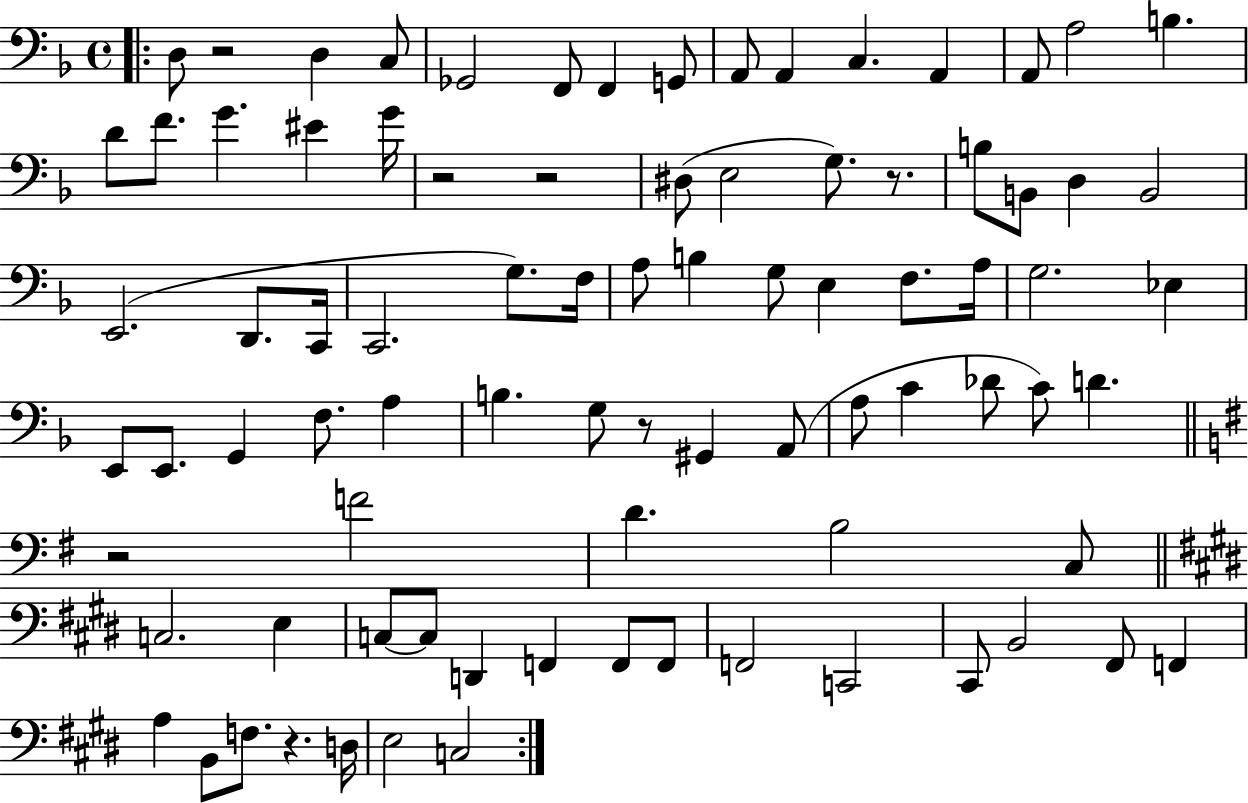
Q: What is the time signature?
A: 4/4